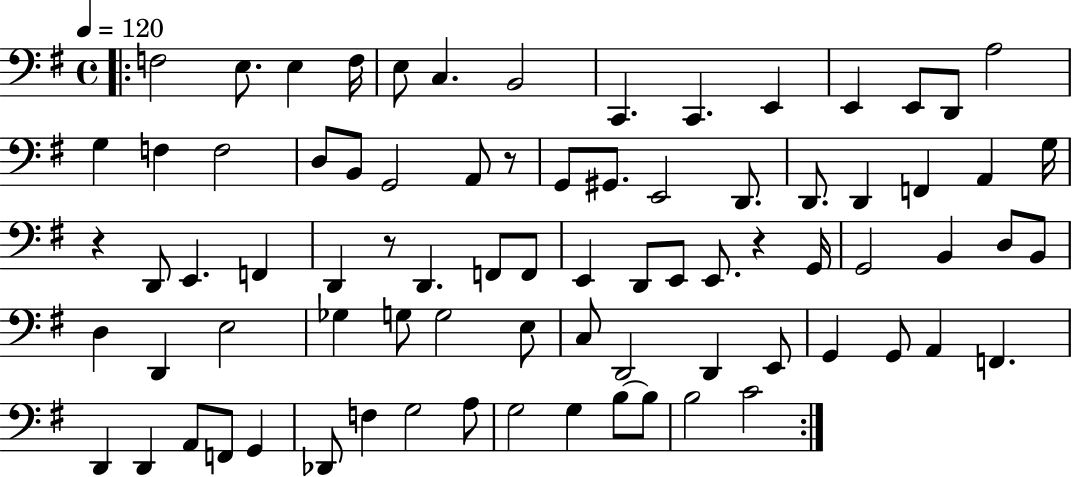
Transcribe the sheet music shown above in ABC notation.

X:1
T:
M:C
L:1/8
Q:1/4=120
K:G clef=bass
|: =F,4 E,3/2 E,2 =F,/2 | E, C,3 B,,4 | C,,3 C,,3 E,,2 | E,,2 E,, D,, A,4 |
G,2 =F,2 =F,4 | D, B,, G,,4 A,, z | G,, ^G,,3/2 E,,4 D,,3/2 | D,,3/2 D,,2 =F,,2 A,,2 G,/2 |
z2 D,, E,,3 =F,,2 | D,,2 z D,,3 =F,, =F,, | E,,2 D,, E,, E,,3/2 z2 G,,/2 | G,,4 B,,2 D, B,, |
D,2 D,,2 E,4 | _G,2 =G, =G,4 E, | C, D,,4 D,,2 E,, | G,,2 G,, A,,2 =F,,3 |
D,,2 D,,2 A,, =F,, G,,2 | _D,, =F,2 G,4 A, | G,4 G,2 B,- B, | B,4 C4 :|